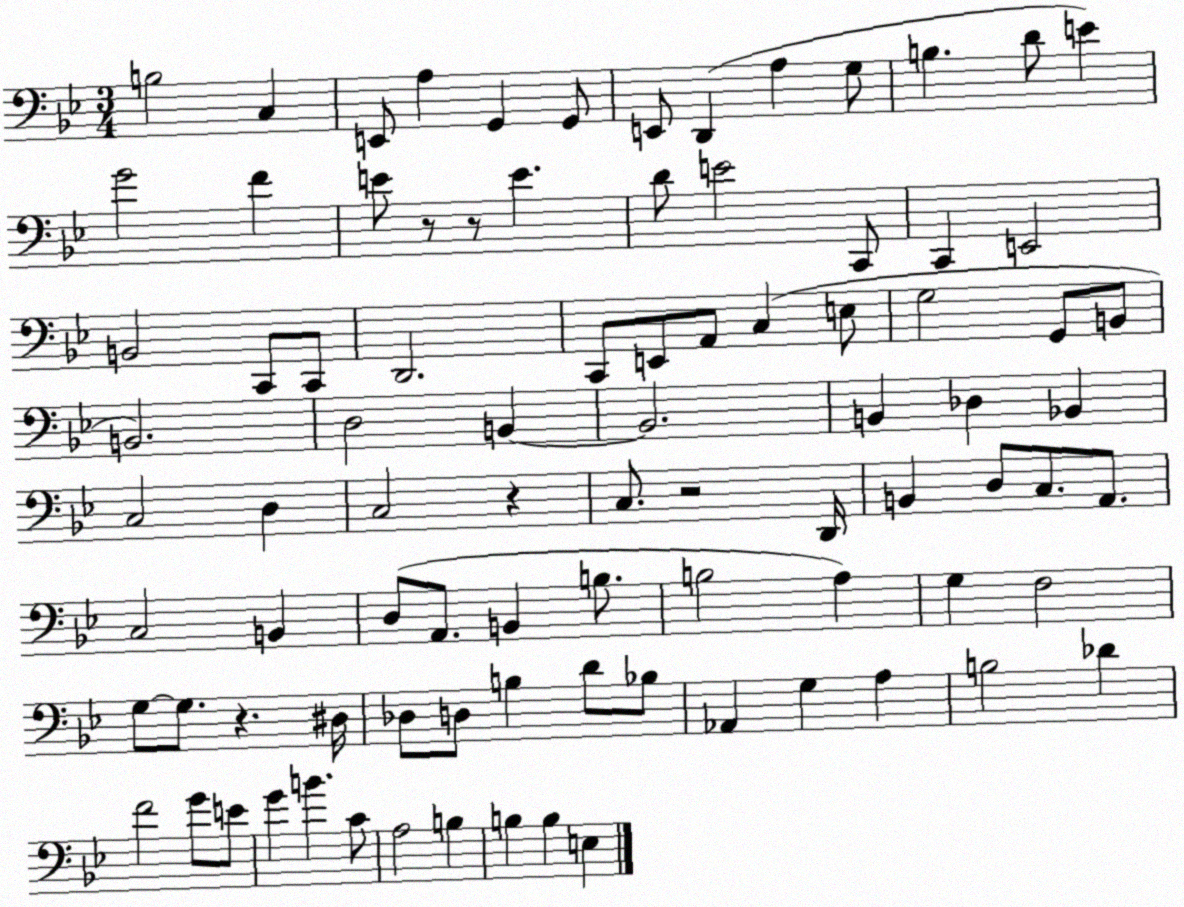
X:1
T:
M:3/4
L:1/8
K:Bb clef=bass
=B,4 C,2 | =E,, A,2 G,,2 G,, | =E,, (D,,2 A,2 G, | =B,3 D =E2) |
G4 F2 | =E z z =E3 | D =E4 C,, | C,,2 =E,,4 |
=B,,4 C,, C,, | D,,6 | C,, =E,, A,, (C,2 =E, | G,4 G,, =B,, |
=B,,6) | D,4 =B,,2- | =B,,6 | =B,,2 _D,2 _B,,2 |
C,4 D,2 | C,4 z2 | C,3/2 z4 D,,/2 | =B,,2 D, C,3/2 A,,3/2 |
C,4 =B,,2 | (D, A,,3/2 =B,,2 =B,3/2 | =B,4 A,2) | G,2 F,4 |
G,- G,3/2 z3 ^D,/2 | _D, =D, =B,2 =D _B, | _A,,2 G,2 =A,2 | =B,4 _D2 |
F4 G =E | G2 =B3 C | A,4 =B,2 | =B,2 =B,2 =E,2 |]